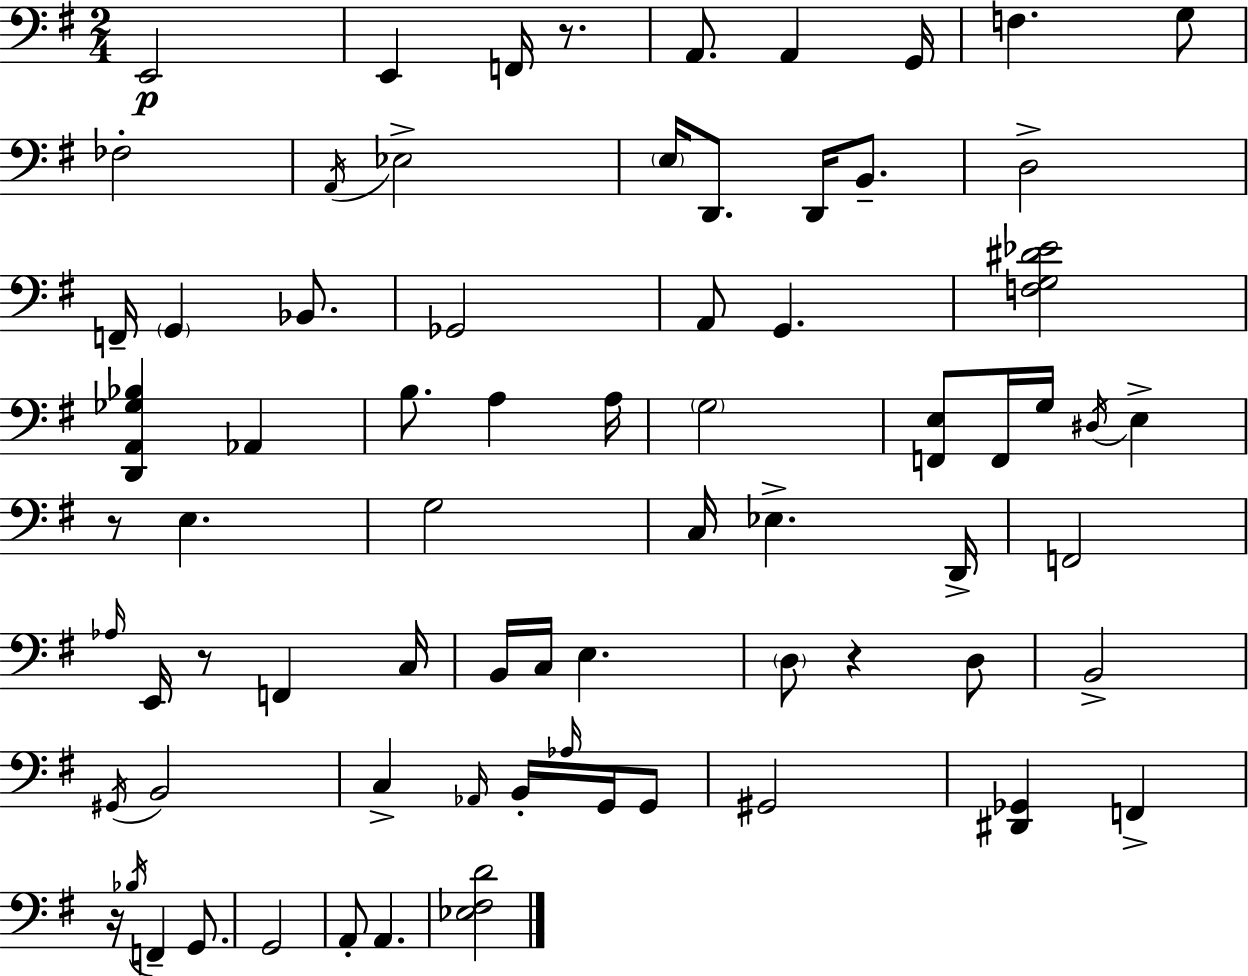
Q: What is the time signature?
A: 2/4